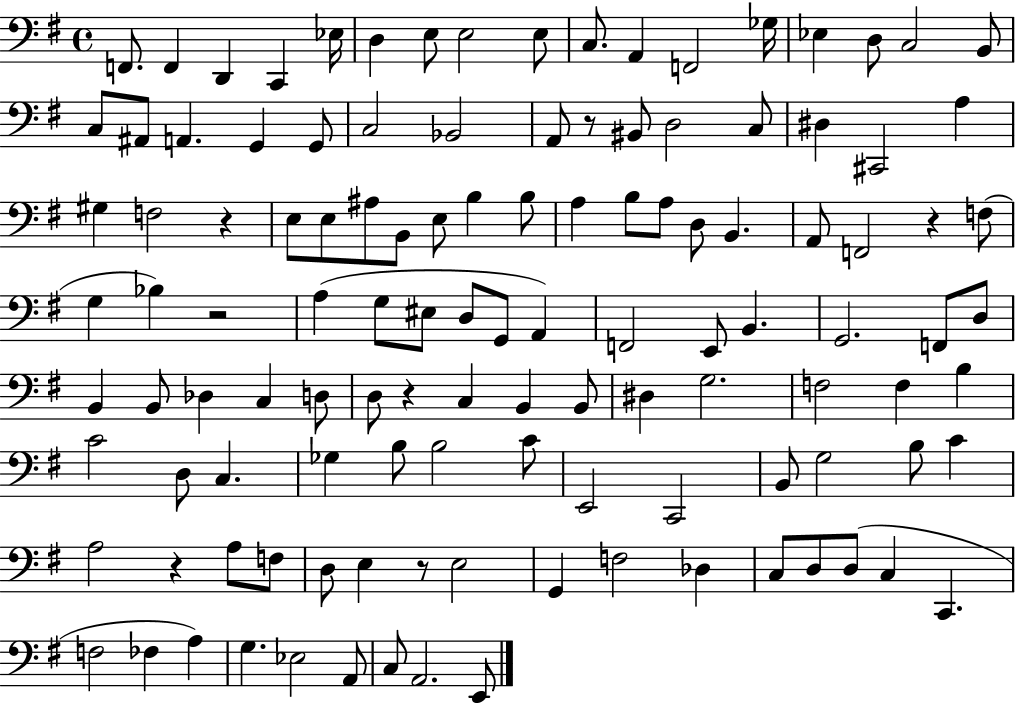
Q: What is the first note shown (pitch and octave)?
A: F2